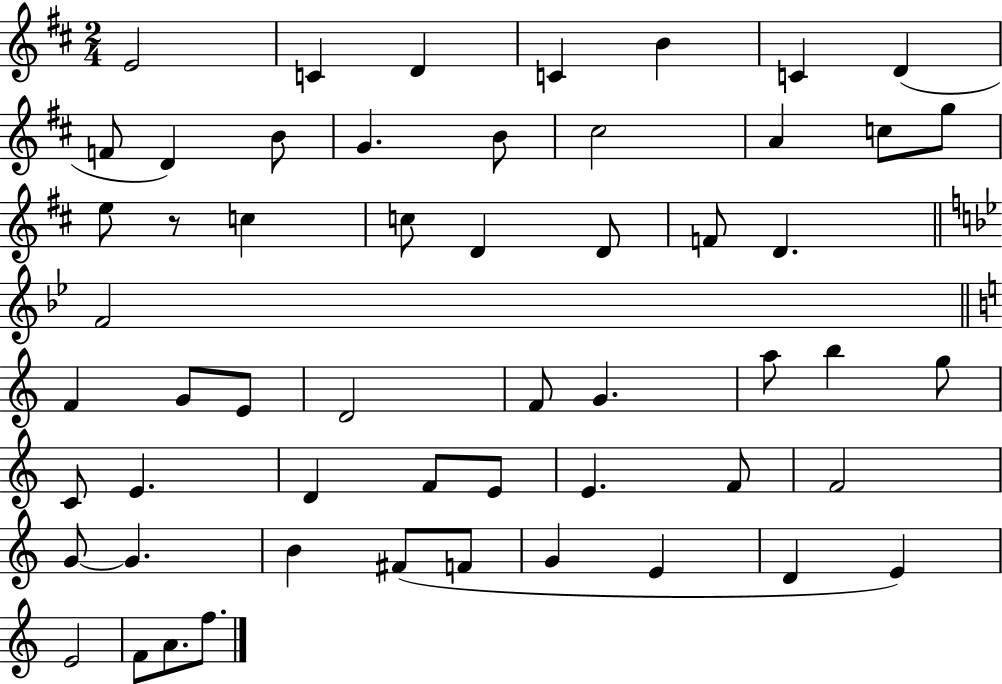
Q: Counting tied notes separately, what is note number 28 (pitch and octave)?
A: D4